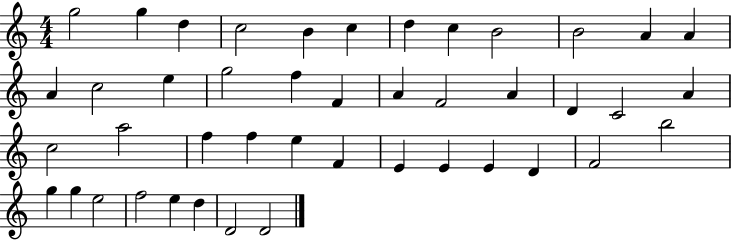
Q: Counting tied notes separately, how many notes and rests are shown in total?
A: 44